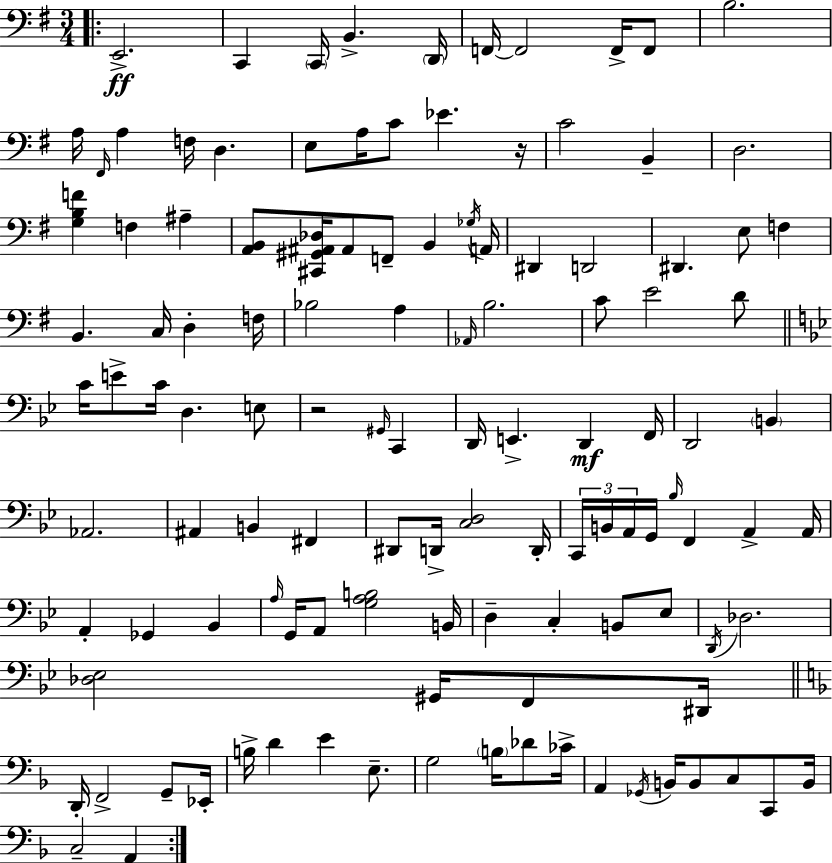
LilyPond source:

{
  \clef bass
  \numericTimeSignature
  \time 3/4
  \key g \major
  \repeat volta 2 { \bar ".|:" e,2.->\ff | c,4 \parenthesize c,16 b,4.-> \parenthesize d,16 | f,16~ f,2 f,16-> f,8 | b2. | \break a16 \grace { fis,16 } a4 f16 d4. | e8 a16 c'8 ees'4. r16 | c'2 b,4-- | d2. | \break <g b f'>4 f4 ais4-- | <a, b,>8 <cis, gis, ais, des>16 ais,8 f,8-- b,4 \acciaccatura { ges16 } a,16 | dis,4 d,2 | dis,4. e8 f4 | \break b,4. c16 d4-. f16 | bes2 a4 | \grace { aes,16 } b2. | c'8 e'2 d'8 | \break \bar "||" \break \key bes \major c'16 e'8-> c'16 d4. e8 | r2 \grace { gis,16 } c,4 | d,16 e,4.-> d,4\mf f,16 | d,2 \parenthesize b,4 | \break aes,2. | ais,4 b,4 fis,4 | dis,8 d,16-> <c d>2 d,16-. | \tuplet 3/2 { c,16 b,16 a,16 } g,16 \grace { bes16 } f,4 a,4-> a,16 | \break a,4-. ges,4 bes,4 | \grace { a16 } g,16 a,8 <g a b>2 b,16 | d4-- c4-. b,8 ees8 | \acciaccatura { d,16 } des2. | \break <des ees>2 gis,16 f,8 dis,16 | \bar "||" \break \key f \major d,16-. f,2-> g,8-- ees,16-. | b16-> d'4 e'4 e8.-- | g2 \parenthesize b16 des'8 ces'16-> | a,4 \acciaccatura { ges,16 } b,16 b,8 c8 c,8 b,16 | \break c2-- a,4 | }
}